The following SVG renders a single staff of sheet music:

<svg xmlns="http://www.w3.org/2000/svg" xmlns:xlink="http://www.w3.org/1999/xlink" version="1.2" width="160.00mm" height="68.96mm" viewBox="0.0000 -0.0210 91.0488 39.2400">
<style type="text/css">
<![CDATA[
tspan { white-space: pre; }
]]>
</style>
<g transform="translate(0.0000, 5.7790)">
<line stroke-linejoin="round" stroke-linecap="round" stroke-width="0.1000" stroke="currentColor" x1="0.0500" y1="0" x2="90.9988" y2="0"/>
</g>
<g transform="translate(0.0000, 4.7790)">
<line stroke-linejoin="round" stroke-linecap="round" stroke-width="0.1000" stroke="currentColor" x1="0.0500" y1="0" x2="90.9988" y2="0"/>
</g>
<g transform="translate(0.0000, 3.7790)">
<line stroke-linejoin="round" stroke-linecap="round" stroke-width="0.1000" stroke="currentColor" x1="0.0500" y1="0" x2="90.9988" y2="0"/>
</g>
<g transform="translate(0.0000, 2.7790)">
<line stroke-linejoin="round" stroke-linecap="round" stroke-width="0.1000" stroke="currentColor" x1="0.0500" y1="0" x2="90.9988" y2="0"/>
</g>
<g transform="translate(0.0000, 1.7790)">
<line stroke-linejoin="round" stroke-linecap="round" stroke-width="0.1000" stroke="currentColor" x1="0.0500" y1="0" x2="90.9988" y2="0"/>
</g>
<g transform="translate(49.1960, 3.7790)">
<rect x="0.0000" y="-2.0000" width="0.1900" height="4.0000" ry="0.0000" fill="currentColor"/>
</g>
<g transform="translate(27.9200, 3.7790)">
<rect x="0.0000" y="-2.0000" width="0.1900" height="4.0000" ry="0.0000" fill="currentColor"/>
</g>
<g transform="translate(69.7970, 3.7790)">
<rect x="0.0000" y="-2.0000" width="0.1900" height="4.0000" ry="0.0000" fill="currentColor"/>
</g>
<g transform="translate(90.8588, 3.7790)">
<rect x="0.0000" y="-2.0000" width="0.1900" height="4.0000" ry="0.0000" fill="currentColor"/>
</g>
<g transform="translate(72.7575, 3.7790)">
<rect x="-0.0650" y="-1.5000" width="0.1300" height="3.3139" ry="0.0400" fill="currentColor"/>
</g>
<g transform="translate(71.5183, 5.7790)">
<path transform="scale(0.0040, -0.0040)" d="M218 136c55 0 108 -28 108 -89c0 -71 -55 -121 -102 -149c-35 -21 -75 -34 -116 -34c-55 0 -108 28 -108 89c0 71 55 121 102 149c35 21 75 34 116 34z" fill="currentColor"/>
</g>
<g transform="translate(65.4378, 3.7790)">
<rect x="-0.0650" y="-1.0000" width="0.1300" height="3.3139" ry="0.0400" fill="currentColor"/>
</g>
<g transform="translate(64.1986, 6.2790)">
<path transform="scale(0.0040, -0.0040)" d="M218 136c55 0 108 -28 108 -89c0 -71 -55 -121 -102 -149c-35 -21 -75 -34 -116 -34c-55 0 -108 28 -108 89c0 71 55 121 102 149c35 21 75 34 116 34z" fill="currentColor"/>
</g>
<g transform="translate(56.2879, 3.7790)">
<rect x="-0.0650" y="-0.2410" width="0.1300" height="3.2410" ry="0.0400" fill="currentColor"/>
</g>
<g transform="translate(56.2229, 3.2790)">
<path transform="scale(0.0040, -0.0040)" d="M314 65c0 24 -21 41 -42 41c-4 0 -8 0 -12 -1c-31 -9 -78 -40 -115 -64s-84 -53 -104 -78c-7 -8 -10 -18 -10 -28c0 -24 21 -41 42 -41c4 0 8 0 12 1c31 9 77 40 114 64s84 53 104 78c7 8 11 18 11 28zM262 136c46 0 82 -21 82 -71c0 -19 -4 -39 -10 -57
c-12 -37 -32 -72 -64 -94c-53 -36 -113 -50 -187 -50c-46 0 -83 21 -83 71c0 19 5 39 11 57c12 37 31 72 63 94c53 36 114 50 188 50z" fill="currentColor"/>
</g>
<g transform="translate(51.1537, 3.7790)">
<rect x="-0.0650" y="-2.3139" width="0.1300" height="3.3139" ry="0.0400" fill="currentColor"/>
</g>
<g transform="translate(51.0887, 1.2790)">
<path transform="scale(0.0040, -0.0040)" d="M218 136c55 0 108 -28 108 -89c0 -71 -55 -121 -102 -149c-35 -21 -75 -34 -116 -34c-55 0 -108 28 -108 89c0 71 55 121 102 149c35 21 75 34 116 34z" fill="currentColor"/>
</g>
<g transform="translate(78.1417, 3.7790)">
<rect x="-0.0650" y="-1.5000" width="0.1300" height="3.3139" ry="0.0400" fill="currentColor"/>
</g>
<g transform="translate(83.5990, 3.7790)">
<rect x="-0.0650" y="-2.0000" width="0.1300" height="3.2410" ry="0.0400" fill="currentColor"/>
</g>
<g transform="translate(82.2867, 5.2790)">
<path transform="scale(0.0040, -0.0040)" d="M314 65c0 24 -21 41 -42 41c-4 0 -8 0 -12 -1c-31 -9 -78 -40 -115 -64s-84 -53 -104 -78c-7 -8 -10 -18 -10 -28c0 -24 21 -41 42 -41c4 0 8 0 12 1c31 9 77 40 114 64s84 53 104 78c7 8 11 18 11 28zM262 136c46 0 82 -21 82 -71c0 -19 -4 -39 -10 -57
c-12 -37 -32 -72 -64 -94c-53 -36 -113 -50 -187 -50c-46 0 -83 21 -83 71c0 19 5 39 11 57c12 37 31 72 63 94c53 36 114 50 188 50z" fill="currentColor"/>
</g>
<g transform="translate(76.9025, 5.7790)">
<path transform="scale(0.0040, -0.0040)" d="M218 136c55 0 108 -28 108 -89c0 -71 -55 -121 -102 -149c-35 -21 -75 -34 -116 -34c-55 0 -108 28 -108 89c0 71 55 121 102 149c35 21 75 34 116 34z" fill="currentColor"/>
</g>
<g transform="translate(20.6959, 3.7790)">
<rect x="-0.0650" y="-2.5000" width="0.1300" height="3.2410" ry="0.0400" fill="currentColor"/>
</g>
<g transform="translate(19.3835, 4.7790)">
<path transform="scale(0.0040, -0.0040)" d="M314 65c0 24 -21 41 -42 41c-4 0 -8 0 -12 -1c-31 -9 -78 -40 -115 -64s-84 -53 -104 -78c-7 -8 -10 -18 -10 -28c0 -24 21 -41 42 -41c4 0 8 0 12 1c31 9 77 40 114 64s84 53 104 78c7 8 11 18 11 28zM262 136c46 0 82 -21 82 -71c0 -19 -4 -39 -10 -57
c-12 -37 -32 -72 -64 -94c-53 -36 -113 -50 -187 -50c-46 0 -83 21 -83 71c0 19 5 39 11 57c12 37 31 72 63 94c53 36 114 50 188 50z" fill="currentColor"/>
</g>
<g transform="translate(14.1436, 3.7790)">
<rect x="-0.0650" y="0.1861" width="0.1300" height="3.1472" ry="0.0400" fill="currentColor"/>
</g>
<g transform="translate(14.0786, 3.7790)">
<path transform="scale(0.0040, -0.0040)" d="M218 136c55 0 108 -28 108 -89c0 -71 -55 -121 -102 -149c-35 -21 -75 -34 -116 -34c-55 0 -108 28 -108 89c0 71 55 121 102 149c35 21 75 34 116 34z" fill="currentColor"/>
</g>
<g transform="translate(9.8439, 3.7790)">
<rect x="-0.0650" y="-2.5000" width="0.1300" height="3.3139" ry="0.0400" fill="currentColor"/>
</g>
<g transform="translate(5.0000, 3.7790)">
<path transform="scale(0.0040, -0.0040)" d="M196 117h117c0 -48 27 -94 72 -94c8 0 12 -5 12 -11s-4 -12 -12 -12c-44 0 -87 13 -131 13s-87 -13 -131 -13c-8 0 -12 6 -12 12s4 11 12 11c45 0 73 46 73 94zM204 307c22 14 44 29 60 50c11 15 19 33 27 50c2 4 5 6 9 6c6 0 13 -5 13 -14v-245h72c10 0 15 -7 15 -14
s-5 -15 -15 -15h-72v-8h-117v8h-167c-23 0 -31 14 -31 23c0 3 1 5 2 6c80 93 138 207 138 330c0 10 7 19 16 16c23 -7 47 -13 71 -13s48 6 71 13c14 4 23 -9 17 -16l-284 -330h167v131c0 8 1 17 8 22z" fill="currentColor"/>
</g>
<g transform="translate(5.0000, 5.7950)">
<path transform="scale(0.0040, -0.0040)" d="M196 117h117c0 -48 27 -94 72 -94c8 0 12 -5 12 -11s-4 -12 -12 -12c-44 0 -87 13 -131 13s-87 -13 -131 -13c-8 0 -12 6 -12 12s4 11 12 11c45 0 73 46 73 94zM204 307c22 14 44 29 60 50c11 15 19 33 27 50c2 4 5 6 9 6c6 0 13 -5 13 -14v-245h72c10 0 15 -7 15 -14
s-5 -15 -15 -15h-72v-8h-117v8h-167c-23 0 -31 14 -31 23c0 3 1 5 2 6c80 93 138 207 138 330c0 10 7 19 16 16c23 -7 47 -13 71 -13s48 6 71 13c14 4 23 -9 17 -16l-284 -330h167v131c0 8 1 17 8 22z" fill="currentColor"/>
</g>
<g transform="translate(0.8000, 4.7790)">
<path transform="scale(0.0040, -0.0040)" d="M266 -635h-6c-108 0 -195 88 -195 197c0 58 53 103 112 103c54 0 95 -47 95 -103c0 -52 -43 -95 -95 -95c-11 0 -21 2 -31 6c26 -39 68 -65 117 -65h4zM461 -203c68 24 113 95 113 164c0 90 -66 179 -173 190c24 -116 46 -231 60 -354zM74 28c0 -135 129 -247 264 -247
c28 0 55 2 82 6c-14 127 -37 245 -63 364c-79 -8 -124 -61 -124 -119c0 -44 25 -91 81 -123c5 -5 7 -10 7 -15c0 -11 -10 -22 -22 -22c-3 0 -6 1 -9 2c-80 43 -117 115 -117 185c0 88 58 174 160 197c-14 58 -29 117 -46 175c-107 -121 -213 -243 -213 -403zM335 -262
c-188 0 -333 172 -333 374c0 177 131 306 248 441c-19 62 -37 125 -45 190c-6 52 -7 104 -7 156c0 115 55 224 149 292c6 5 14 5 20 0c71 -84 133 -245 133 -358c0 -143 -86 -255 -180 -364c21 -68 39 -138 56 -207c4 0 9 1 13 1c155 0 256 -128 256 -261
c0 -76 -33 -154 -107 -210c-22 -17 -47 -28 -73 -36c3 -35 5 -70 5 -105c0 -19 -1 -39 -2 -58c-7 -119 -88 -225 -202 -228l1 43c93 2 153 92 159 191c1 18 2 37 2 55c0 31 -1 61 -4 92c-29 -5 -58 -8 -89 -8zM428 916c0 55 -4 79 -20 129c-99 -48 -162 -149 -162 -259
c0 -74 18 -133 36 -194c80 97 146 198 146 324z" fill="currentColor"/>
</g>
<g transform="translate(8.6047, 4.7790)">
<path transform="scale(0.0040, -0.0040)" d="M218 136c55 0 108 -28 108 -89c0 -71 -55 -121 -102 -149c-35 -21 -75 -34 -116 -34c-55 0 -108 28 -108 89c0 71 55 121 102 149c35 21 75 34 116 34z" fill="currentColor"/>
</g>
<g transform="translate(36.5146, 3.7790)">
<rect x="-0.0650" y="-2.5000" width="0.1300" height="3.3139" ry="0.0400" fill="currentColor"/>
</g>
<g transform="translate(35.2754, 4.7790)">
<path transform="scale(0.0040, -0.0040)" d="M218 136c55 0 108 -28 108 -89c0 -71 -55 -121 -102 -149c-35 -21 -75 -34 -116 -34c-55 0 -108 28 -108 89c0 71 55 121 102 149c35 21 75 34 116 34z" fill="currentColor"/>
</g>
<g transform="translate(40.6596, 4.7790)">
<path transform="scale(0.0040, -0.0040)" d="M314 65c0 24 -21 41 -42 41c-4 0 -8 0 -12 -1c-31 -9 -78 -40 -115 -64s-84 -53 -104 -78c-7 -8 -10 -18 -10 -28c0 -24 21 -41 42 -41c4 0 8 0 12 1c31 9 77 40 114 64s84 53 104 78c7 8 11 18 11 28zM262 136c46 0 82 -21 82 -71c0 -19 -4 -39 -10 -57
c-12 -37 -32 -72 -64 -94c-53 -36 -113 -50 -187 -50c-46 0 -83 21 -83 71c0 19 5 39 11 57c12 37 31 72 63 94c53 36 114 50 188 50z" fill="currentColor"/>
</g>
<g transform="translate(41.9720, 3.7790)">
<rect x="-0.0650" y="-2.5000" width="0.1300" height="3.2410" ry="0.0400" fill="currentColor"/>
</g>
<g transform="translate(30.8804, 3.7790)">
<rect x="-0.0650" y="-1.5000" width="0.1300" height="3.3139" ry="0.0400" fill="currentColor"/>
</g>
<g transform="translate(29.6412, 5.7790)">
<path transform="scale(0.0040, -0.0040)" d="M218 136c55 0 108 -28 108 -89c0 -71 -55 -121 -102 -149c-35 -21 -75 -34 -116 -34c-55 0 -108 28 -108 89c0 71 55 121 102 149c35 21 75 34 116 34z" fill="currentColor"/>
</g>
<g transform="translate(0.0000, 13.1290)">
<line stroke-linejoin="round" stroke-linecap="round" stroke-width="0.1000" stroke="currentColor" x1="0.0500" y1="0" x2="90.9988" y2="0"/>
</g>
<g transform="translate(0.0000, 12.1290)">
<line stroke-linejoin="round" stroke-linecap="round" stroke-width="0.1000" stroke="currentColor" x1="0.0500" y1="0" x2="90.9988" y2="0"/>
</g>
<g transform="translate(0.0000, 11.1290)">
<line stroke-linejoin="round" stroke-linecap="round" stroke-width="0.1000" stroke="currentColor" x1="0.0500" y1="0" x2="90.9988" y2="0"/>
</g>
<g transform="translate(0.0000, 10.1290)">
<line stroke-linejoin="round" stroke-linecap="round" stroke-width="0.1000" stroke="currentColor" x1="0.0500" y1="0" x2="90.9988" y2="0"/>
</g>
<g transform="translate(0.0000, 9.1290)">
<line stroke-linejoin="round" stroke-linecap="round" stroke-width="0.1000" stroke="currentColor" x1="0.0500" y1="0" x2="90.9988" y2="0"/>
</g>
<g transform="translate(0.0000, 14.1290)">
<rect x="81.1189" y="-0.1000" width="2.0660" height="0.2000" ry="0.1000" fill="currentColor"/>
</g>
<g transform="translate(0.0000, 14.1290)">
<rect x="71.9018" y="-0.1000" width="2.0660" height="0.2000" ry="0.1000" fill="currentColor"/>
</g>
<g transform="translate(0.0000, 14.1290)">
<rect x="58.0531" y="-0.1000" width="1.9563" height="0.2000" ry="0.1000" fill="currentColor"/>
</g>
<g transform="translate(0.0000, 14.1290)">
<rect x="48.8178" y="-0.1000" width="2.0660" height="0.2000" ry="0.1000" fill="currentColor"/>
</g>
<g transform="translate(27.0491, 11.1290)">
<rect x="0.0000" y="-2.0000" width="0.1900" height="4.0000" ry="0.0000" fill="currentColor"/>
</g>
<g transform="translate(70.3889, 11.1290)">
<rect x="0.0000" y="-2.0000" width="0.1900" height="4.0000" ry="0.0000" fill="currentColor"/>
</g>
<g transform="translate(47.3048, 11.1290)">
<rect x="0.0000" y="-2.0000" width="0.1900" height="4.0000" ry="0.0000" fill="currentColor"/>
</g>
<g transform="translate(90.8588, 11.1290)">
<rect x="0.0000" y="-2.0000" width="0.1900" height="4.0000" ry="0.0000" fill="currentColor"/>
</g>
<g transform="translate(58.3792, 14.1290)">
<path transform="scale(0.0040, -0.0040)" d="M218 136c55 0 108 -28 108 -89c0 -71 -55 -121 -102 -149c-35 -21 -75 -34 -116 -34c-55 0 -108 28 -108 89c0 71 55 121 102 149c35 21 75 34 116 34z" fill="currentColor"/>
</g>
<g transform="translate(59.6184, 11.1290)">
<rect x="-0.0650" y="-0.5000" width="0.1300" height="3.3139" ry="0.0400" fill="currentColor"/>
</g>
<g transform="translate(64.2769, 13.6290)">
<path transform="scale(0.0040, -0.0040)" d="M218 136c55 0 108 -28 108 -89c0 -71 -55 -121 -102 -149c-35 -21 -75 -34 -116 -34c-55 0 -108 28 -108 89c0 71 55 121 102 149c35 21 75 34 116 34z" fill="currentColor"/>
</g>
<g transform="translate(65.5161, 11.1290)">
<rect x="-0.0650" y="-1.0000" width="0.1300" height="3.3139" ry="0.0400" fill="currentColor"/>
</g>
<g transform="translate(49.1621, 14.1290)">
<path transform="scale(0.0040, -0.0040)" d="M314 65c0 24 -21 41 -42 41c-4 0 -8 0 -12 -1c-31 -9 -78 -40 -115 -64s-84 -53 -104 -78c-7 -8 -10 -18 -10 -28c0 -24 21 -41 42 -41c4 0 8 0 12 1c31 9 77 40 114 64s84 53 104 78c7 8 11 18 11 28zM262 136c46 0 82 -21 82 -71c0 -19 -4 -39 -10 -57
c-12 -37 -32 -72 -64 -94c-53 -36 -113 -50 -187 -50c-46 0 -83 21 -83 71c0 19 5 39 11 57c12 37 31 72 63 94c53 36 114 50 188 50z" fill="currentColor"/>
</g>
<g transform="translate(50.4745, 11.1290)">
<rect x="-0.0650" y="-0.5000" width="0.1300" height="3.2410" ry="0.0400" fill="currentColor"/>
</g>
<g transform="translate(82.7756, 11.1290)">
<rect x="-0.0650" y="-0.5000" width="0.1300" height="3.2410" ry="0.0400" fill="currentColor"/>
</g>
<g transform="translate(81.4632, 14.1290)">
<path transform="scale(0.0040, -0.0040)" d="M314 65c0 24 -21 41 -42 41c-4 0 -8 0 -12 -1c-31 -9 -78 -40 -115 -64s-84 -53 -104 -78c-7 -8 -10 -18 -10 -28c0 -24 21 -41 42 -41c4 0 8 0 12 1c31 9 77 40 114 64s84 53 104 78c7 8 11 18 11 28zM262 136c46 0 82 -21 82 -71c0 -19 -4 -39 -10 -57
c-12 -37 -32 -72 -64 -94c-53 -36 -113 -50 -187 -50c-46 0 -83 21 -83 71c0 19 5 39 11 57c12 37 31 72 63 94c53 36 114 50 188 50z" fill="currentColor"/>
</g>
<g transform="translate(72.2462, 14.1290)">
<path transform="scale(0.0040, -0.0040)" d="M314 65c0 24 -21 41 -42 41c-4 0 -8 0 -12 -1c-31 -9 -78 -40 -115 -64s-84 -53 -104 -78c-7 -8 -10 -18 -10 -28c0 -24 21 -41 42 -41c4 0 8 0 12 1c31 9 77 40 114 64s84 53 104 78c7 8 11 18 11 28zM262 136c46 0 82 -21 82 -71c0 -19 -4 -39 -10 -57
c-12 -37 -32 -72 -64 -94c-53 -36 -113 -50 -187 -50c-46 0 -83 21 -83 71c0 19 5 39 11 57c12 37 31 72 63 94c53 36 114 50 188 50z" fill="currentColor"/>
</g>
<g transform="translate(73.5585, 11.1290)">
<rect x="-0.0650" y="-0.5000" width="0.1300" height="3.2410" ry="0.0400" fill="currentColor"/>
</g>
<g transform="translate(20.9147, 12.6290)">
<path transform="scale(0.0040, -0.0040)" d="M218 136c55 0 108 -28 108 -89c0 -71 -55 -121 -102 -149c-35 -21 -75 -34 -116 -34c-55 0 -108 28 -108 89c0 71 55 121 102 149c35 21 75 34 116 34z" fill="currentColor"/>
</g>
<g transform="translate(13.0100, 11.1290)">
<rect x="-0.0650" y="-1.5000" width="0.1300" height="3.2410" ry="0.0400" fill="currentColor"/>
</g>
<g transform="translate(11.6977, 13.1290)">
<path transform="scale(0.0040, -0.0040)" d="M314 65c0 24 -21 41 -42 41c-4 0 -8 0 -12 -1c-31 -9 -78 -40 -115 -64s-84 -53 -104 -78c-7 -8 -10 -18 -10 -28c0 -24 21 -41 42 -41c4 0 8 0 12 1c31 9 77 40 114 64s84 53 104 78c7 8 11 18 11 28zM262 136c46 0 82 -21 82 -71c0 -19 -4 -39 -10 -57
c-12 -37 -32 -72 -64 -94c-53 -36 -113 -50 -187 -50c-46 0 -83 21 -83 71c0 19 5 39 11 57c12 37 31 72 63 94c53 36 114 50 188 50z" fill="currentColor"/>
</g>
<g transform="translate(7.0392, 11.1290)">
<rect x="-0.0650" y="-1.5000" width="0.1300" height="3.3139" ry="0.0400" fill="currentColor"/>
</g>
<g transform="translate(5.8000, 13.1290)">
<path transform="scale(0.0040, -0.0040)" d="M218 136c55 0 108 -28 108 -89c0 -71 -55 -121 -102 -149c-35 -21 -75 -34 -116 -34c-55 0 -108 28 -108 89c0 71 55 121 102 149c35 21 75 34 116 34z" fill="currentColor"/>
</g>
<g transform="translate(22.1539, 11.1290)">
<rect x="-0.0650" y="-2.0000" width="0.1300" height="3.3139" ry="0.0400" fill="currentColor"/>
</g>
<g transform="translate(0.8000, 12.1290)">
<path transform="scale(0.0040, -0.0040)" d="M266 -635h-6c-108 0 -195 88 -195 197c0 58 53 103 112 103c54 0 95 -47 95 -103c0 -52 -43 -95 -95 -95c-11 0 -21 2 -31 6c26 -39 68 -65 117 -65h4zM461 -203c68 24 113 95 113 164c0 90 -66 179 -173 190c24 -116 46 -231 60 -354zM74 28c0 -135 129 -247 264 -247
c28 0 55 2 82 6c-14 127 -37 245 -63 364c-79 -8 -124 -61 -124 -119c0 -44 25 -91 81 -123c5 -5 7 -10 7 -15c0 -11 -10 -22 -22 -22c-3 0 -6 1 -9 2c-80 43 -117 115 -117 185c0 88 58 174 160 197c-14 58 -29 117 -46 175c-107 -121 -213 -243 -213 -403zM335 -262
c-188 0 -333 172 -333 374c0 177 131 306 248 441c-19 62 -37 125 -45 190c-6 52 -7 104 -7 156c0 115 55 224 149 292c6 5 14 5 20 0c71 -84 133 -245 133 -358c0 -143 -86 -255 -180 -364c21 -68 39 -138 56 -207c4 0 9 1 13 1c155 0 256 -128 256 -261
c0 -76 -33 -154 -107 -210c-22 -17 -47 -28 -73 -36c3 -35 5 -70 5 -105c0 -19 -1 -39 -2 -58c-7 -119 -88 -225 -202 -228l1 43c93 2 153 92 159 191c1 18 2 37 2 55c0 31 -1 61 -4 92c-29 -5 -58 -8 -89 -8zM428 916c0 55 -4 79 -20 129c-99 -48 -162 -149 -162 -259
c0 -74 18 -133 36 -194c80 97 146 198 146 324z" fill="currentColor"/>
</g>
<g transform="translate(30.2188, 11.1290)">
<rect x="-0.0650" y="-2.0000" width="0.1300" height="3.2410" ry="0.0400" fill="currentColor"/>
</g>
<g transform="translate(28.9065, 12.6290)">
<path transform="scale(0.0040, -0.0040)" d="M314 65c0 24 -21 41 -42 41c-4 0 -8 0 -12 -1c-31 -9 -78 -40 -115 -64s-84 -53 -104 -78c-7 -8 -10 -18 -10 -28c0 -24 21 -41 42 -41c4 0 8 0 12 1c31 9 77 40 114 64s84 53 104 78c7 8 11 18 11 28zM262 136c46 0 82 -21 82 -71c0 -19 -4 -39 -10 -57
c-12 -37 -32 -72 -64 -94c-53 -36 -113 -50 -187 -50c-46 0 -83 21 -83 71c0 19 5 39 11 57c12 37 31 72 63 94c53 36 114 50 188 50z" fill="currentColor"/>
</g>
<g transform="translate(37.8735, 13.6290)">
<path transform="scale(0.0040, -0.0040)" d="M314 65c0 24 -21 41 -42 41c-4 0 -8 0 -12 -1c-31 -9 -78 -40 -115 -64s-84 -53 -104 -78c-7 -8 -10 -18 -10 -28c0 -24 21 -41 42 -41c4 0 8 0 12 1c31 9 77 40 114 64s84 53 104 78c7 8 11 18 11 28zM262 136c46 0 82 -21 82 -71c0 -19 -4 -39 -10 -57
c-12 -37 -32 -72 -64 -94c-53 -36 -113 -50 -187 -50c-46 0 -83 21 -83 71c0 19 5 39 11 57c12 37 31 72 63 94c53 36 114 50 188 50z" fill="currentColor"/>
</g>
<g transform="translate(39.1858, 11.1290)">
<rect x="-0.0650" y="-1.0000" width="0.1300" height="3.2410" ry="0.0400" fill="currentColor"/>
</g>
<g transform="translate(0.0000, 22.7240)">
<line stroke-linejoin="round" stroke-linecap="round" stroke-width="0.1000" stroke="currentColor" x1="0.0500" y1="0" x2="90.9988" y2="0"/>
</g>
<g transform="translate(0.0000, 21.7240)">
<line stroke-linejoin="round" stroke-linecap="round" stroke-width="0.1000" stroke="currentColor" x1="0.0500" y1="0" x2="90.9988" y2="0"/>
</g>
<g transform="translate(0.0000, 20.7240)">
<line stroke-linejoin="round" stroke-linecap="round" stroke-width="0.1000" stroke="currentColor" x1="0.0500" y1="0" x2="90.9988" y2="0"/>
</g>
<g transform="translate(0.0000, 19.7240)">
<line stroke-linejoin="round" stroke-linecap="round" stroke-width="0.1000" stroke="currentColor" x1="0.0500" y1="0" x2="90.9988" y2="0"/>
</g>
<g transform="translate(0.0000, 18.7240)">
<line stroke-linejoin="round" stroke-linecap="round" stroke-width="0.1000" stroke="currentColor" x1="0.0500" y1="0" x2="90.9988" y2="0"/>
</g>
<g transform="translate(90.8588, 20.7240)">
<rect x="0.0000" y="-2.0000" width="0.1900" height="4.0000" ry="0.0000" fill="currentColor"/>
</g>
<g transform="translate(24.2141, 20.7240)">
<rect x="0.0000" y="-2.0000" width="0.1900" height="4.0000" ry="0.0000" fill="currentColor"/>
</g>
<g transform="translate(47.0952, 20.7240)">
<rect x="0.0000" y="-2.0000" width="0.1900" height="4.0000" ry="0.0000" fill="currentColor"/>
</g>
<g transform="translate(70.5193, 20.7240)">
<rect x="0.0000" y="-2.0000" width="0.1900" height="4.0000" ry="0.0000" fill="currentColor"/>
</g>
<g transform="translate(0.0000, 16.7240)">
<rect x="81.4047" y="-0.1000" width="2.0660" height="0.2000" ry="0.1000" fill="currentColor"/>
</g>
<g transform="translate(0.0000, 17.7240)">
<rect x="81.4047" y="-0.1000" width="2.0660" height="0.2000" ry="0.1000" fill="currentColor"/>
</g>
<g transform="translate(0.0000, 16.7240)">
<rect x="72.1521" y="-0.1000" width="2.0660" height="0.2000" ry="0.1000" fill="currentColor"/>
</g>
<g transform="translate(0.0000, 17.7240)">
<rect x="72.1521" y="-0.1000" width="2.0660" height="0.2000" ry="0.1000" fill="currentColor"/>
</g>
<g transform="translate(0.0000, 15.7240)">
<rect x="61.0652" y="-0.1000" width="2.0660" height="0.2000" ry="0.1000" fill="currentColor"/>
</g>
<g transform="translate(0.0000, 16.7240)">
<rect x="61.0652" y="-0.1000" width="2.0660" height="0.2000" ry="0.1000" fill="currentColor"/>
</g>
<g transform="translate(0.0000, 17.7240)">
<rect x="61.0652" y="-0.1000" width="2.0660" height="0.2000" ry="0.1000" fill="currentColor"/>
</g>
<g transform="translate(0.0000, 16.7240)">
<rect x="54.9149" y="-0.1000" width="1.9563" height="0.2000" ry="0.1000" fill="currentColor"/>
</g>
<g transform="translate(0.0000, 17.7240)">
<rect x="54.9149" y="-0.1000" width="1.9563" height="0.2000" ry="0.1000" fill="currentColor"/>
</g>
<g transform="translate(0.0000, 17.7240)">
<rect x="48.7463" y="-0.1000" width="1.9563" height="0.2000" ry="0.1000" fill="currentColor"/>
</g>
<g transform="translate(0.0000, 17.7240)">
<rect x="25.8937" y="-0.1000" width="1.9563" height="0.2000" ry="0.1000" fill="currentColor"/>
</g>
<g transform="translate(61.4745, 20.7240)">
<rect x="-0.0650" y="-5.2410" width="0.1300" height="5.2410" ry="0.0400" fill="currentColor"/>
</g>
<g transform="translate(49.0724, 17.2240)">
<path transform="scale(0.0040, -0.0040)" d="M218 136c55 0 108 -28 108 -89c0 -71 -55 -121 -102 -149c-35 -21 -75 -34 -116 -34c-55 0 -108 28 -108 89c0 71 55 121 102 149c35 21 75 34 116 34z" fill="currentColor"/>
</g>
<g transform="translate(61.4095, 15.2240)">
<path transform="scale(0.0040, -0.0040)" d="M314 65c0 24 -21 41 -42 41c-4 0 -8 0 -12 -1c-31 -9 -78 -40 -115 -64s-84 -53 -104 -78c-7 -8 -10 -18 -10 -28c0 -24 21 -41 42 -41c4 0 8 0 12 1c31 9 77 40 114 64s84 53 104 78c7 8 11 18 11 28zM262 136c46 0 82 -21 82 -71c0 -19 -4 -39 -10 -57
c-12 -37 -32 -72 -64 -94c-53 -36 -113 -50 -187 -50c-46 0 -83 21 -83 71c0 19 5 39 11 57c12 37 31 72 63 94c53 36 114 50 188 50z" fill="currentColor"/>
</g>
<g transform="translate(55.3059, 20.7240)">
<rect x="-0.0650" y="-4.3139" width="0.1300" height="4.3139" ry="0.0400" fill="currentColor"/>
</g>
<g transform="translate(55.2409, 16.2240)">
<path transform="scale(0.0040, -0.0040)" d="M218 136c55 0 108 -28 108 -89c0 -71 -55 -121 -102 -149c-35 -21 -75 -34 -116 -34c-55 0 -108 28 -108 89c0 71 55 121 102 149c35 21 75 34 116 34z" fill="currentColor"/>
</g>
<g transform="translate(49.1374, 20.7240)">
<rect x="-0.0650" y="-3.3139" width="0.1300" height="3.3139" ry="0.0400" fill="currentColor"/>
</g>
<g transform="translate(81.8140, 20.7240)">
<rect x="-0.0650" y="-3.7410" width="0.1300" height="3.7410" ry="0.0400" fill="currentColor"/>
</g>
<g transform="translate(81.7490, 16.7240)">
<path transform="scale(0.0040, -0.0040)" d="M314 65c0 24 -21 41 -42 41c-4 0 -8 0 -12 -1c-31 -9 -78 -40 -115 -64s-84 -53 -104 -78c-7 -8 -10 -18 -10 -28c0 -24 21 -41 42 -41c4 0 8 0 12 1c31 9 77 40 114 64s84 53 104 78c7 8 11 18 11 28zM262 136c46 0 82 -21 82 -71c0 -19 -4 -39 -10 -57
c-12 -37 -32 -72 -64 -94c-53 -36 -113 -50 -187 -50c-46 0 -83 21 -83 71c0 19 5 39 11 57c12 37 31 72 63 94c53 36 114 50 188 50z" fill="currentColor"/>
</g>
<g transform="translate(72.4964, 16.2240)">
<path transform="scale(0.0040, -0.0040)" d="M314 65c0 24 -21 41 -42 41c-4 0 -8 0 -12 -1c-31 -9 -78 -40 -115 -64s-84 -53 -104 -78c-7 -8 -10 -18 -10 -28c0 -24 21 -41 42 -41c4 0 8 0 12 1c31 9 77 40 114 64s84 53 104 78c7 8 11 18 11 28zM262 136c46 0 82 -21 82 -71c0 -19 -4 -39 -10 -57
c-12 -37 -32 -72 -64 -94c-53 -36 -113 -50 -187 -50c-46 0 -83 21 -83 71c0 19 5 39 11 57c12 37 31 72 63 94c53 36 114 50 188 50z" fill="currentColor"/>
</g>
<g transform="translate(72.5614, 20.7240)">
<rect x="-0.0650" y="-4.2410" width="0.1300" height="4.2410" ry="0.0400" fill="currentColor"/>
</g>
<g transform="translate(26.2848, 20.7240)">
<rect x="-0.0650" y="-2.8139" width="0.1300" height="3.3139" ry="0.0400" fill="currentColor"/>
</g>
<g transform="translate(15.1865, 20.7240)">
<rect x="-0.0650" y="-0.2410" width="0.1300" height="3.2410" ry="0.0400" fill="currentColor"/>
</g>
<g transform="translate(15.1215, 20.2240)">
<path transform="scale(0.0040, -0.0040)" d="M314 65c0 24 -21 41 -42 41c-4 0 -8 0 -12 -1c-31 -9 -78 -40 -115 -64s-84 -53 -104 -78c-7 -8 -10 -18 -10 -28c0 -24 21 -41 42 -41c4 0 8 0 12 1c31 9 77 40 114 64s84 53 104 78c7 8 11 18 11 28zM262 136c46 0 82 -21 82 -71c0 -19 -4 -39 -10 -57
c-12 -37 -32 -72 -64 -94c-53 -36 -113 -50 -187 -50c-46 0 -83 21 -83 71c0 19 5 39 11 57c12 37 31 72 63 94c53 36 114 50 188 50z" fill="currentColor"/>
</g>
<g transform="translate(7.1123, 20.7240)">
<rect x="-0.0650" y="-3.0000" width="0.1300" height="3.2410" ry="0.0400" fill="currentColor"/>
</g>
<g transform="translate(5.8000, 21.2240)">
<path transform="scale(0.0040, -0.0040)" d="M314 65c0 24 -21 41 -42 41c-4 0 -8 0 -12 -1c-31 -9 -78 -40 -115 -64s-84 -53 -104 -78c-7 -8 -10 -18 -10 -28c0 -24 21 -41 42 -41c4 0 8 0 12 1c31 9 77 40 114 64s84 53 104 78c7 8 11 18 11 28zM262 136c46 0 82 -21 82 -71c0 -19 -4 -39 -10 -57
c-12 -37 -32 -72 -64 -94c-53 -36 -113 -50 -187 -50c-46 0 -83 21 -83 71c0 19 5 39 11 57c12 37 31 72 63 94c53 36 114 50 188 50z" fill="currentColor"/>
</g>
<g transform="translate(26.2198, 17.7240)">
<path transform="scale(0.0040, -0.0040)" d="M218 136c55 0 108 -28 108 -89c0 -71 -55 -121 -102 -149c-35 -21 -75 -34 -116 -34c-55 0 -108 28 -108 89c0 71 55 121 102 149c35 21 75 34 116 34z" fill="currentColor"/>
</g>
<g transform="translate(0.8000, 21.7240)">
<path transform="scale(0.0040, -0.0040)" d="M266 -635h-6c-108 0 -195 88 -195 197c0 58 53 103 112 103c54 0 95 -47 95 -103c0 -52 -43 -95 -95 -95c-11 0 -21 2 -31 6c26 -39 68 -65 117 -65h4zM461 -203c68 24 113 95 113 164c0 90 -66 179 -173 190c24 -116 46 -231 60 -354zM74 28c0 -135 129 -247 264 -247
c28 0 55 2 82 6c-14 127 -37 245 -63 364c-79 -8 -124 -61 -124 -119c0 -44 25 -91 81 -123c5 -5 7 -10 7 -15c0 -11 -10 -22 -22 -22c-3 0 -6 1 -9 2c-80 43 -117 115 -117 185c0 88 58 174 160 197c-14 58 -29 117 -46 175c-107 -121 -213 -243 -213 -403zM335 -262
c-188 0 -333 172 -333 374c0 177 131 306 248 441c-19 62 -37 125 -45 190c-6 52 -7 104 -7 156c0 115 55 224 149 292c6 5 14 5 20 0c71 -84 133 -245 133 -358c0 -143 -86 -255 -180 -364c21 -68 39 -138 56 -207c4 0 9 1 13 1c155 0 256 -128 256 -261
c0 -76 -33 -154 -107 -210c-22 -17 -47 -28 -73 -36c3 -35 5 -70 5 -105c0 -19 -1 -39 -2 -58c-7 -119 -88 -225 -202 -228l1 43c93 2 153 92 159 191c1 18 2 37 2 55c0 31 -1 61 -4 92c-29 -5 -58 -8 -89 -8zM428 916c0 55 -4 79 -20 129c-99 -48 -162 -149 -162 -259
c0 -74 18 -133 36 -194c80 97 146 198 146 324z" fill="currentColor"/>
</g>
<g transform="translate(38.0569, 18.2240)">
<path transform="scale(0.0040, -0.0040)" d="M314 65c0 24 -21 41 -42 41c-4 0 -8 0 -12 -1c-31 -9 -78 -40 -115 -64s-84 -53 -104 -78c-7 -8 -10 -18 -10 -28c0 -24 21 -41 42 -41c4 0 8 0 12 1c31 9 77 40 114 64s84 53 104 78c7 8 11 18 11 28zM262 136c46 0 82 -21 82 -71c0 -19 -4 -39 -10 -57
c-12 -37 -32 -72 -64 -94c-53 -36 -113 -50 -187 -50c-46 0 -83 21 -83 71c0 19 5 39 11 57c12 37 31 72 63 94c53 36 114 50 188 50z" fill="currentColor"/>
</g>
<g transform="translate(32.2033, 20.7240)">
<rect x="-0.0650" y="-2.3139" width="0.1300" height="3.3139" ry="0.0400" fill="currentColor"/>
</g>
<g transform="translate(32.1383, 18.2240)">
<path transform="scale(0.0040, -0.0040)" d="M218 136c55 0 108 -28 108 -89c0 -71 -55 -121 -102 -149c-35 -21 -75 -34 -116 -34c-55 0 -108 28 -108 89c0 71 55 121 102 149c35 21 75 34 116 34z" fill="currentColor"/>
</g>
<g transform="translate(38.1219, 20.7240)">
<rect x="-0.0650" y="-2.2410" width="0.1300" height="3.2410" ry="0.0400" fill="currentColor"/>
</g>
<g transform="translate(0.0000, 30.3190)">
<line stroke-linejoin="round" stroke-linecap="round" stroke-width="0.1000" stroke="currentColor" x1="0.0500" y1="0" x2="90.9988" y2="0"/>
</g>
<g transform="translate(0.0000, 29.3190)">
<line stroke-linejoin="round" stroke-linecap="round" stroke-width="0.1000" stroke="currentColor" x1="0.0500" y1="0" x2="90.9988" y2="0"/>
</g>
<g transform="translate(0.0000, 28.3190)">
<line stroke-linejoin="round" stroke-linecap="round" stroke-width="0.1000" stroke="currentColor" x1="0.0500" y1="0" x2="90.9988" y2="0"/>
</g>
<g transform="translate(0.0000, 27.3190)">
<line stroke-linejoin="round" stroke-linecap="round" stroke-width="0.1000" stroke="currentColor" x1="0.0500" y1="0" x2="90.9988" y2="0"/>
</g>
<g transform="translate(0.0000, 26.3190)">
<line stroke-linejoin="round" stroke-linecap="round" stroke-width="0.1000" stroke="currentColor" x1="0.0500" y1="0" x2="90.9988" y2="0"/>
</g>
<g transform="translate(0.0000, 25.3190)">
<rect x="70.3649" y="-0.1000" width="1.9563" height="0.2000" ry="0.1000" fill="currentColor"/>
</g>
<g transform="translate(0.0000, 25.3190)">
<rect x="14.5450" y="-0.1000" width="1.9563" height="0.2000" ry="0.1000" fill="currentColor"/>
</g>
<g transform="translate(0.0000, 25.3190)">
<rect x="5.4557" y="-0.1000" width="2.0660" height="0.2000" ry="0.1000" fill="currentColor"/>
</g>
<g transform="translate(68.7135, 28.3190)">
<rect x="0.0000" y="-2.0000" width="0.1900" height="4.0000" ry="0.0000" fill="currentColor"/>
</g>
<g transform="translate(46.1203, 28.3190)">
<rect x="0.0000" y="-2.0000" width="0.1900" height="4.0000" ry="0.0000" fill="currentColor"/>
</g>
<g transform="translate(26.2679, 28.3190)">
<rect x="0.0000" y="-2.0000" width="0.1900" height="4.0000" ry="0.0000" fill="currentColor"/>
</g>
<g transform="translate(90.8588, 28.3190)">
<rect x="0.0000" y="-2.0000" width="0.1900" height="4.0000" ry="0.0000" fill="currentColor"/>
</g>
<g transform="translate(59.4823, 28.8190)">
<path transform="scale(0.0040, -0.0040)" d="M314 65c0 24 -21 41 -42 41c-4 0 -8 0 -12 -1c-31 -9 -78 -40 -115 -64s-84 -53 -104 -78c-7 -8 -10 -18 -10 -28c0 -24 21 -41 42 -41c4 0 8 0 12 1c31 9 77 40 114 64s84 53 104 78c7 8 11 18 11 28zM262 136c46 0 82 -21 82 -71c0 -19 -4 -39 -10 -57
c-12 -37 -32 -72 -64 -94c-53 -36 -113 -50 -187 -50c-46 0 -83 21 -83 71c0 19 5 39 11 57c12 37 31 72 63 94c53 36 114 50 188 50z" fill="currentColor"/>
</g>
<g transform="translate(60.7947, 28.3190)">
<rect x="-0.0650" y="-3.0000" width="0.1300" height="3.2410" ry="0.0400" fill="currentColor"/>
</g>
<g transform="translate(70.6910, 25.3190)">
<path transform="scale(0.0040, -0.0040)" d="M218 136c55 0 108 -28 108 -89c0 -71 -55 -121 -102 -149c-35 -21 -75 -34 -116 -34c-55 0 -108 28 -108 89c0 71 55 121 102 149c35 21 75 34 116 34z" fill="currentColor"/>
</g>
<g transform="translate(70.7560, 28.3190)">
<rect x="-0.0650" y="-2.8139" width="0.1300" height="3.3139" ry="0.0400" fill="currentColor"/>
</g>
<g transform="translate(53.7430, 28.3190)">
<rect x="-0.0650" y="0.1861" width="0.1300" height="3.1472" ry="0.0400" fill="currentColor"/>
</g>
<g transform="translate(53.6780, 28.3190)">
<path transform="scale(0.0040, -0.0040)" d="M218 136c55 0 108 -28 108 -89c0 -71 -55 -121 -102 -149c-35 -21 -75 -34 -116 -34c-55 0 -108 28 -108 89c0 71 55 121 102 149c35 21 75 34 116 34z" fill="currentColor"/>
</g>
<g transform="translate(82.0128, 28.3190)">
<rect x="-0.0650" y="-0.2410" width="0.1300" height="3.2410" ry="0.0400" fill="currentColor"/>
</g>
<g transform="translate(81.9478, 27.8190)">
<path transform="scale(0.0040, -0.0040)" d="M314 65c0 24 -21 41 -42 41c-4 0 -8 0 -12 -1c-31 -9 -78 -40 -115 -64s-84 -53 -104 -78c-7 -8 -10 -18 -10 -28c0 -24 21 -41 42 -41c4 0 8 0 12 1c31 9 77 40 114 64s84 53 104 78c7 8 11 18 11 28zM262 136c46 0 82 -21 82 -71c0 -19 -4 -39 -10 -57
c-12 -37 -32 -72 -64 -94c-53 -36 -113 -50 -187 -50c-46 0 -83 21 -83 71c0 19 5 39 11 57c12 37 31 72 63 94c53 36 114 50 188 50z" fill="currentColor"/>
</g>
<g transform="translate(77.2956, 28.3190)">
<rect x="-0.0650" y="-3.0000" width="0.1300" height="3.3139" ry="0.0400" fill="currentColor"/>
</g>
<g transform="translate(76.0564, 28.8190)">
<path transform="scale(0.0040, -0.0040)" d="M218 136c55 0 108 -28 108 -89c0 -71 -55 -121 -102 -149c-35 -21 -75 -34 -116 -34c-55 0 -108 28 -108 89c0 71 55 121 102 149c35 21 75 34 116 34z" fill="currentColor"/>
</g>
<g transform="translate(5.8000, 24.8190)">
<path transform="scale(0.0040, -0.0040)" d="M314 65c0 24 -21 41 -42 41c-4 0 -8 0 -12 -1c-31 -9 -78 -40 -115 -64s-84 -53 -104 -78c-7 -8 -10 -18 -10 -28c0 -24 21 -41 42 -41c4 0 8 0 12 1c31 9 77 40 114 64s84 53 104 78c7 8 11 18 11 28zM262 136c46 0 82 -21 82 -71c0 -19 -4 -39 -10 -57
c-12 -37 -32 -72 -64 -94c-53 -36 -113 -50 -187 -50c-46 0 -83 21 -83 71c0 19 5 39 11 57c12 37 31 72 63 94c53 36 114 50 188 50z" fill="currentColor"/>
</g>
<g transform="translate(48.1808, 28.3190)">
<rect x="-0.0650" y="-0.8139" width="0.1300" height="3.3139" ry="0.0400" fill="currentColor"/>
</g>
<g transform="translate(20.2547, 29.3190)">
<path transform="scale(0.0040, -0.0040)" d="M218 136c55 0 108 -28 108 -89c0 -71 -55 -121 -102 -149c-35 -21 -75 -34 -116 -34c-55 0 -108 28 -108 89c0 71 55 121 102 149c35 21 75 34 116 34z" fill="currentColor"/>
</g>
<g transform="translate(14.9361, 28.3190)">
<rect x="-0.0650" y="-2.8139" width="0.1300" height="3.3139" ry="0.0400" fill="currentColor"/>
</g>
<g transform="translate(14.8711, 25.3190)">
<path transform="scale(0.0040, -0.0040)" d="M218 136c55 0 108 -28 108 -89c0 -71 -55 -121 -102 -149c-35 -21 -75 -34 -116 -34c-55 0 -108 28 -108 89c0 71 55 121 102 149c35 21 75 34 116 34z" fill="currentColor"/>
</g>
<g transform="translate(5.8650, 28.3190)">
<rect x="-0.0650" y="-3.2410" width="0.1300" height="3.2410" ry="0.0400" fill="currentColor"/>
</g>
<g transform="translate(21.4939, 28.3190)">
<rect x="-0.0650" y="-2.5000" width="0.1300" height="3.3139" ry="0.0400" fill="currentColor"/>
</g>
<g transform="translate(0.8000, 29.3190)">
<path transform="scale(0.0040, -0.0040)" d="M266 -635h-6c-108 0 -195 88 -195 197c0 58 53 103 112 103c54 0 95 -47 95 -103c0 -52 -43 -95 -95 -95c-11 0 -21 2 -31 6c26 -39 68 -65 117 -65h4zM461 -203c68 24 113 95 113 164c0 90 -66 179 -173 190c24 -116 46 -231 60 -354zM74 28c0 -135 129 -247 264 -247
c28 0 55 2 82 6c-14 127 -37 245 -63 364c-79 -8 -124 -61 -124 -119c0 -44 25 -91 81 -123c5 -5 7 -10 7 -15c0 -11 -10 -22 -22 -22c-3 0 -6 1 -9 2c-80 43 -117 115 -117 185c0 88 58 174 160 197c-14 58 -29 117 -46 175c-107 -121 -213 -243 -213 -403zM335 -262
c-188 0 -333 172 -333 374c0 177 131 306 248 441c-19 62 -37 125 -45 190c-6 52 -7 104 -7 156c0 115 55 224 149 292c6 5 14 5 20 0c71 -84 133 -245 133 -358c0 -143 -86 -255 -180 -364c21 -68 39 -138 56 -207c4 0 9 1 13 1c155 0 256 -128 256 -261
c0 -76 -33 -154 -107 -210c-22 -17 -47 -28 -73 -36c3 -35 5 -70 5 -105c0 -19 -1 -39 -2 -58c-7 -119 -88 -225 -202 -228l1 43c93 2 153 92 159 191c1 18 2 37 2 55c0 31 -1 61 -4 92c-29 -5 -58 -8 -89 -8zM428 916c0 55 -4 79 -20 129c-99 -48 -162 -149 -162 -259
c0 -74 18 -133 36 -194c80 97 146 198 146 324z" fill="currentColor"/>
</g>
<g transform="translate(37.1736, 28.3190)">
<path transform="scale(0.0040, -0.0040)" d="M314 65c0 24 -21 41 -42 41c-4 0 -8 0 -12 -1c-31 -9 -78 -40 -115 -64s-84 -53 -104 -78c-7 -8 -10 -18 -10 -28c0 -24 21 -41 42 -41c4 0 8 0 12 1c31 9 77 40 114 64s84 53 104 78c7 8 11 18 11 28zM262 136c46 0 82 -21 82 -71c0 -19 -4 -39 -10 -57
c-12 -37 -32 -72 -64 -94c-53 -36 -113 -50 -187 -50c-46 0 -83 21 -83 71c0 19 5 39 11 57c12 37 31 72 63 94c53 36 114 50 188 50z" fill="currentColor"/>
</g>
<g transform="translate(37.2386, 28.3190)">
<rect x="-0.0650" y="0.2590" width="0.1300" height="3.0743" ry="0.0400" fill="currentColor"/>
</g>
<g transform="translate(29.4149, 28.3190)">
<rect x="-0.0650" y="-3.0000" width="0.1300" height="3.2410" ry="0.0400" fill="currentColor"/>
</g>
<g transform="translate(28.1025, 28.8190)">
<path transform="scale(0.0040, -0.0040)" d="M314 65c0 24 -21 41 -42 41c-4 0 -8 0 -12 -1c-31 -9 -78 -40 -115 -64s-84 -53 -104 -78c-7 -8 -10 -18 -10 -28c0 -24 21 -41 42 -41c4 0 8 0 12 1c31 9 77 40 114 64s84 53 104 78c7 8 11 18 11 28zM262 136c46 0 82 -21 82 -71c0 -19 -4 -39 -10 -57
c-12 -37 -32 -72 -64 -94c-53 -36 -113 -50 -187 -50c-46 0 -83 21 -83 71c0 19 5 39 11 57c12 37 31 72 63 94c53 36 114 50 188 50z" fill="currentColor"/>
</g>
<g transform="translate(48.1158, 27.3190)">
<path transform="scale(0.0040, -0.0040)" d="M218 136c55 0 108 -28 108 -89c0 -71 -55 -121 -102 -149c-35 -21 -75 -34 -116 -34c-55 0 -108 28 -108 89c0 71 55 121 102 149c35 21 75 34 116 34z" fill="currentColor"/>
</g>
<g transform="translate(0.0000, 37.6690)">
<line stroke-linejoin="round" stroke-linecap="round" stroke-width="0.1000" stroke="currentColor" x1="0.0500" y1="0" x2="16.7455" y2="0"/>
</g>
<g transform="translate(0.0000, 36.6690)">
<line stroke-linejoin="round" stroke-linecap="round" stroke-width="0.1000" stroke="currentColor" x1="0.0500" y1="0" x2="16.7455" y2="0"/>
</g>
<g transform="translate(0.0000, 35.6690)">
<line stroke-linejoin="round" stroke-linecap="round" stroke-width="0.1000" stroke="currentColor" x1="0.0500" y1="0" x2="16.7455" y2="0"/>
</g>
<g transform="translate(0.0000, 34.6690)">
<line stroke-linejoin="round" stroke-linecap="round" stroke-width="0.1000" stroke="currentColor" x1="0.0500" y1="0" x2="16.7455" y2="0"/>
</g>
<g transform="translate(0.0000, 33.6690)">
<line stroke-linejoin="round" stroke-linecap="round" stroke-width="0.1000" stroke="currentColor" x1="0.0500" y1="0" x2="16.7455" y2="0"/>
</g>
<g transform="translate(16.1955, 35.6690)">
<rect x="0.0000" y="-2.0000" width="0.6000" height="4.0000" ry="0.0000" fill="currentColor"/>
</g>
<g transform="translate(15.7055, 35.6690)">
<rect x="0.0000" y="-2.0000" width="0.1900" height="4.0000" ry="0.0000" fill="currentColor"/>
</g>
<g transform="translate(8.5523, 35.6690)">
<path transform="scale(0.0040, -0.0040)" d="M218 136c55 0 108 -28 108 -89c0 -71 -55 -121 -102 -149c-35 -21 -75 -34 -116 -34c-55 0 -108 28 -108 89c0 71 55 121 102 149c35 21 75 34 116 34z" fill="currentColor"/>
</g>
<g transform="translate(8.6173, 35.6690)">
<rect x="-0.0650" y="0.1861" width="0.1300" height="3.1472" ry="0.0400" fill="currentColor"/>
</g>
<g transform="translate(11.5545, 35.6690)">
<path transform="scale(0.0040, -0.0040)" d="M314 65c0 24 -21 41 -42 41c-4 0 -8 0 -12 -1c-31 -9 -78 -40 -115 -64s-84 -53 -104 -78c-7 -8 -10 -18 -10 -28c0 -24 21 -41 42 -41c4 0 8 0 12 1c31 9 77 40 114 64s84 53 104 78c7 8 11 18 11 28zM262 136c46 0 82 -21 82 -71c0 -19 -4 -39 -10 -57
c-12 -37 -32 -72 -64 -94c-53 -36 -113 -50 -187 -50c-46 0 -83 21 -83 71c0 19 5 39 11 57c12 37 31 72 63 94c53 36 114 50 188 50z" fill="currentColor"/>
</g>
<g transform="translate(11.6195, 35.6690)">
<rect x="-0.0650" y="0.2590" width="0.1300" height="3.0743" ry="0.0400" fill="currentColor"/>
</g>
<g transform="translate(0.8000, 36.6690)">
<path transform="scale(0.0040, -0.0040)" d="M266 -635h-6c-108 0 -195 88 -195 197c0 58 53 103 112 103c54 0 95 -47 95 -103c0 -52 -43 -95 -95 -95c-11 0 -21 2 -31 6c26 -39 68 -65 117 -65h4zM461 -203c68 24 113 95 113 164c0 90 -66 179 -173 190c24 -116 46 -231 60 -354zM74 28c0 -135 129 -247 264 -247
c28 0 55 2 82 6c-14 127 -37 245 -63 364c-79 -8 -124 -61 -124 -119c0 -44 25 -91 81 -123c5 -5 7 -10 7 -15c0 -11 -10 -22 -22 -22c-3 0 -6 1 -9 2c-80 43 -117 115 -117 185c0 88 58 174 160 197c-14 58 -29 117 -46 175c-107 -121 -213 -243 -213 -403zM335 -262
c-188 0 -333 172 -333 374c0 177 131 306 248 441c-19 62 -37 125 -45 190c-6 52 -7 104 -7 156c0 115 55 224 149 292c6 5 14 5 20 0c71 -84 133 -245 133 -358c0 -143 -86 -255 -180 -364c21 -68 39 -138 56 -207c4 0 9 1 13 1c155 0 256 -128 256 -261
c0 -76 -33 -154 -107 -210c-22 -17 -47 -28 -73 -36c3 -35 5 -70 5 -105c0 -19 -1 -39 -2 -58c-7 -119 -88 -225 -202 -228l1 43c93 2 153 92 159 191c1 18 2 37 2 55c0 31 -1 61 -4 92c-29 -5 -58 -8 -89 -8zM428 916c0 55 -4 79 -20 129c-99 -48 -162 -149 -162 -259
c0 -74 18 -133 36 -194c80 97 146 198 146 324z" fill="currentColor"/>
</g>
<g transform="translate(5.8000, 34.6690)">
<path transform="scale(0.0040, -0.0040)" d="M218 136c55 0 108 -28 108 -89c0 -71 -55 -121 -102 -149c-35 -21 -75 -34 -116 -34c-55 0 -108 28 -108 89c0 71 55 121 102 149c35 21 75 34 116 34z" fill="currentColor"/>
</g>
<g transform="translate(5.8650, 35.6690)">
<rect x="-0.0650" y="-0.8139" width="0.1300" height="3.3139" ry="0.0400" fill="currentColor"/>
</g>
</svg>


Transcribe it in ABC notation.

X:1
T:
M:4/4
L:1/8
K:C
G2 B2 G4 | E2 G2 G4 | g2 c4 D2 | E2 E2 F4 |
E2 E4 F2 | F4 D4 | C4 C2 D2 | C4 C4 |
A4 c4 | a2 g2 g4 | b2 d'2 f'4 | d'4 c'4 |
b4 a2 G2 | A4 B4 | d2 B2 A4 | a2 A2 c4 |
d2 B2 B4 |]